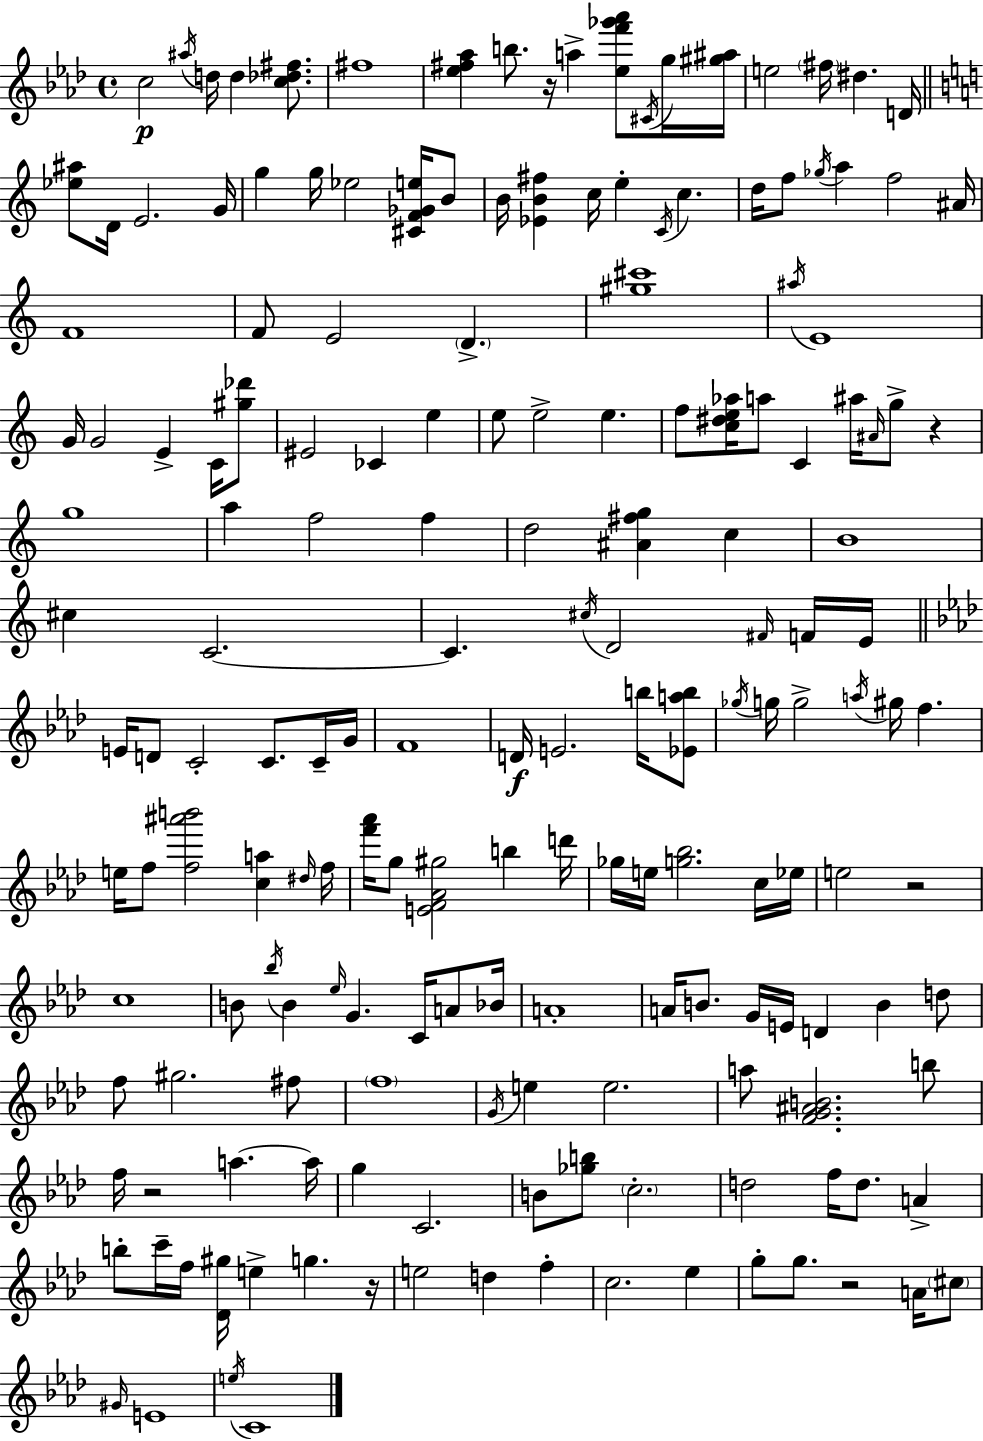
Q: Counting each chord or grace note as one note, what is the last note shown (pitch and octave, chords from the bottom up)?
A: C4